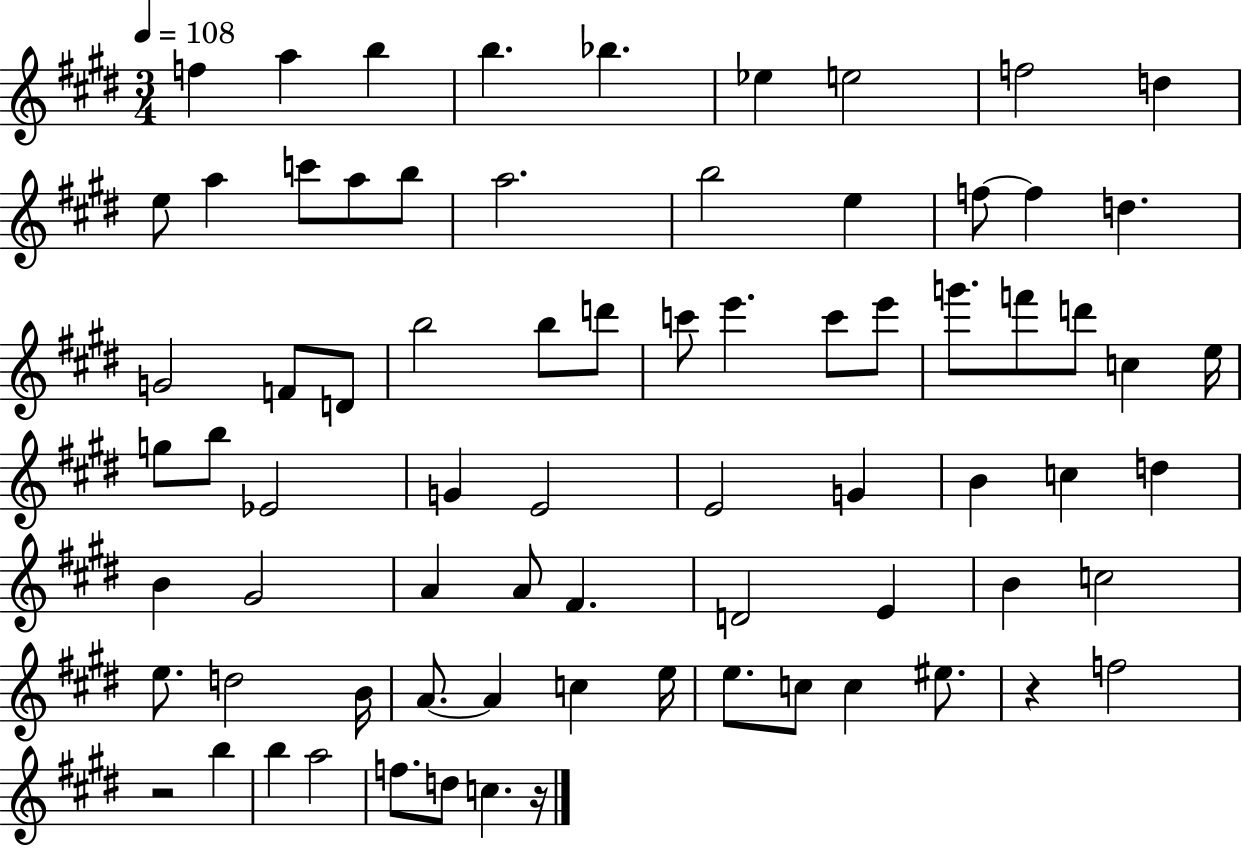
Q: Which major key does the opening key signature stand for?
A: E major